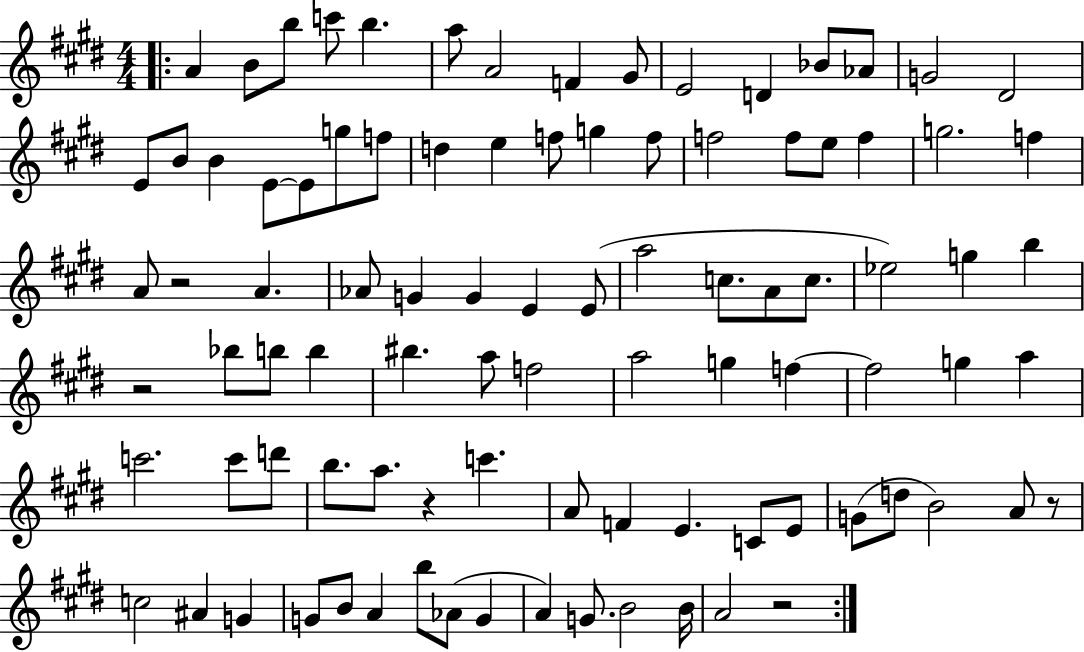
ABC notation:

X:1
T:
M:4/4
L:1/8
K:E
|: A2 B b =c' b3 | a A4 =F2 G | E4 =D2 _B _A | =G4 D4 |
E B B2 E- E =g =f | =d2 e2 =f =g2 =f | =f4 =f e =f2 | =g6 =f2 |
A z4 A3 | _A =G2 =G2 E2 (E | a4 =c3/2 A =c3/2 | _e4) =g2 b2 |
z4 _b =b =b2 | ^b3 a =f4 | a4 =g2 =f2- | =f4 =g2 a2 |
=c'6 =c' =d' | b3/2 a3/2 z2 =c'3 | A =F2 E3 =C E | (=G =d B4) A z |
=c4 ^A2 =G2 | =G B A2 b (_A =G2 | A2) =G3/2 B4 B/2 | A4 z4 :|